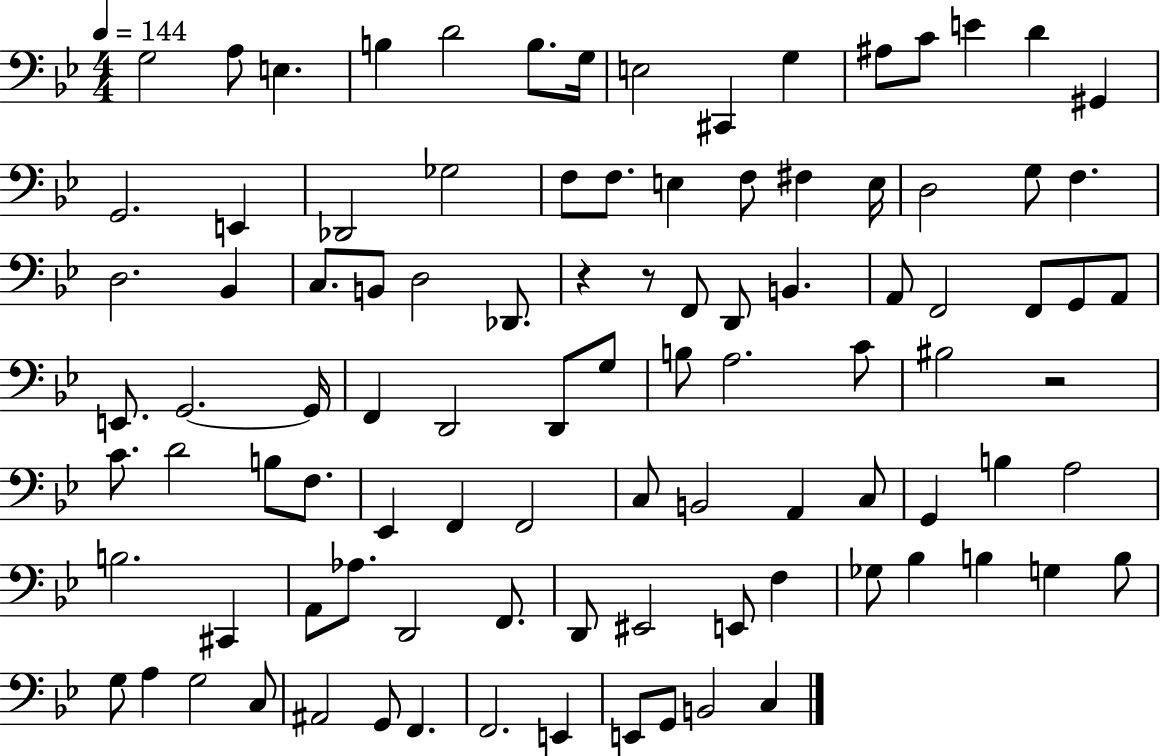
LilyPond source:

{
  \clef bass
  \numericTimeSignature
  \time 4/4
  \key bes \major
  \tempo 4 = 144
  g2 a8 e4. | b4 d'2 b8. g16 | e2 cis,4 g4 | ais8 c'8 e'4 d'4 gis,4 | \break g,2. e,4 | des,2 ges2 | f8 f8. e4 f8 fis4 e16 | d2 g8 f4. | \break d2. bes,4 | c8. b,8 d2 des,8. | r4 r8 f,8 d,8 b,4. | a,8 f,2 f,8 g,8 a,8 | \break e,8. g,2.~ g,16 | f,4 d,2 d,8 g8 | b8 a2. c'8 | bis2 r2 | \break c'8. d'2 b8 f8. | ees,4 f,4 f,2 | c8 b,2 a,4 c8 | g,4 b4 a2 | \break b2. cis,4 | a,8 aes8. d,2 f,8. | d,8 eis,2 e,8 f4 | ges8 bes4 b4 g4 b8 | \break g8 a4 g2 c8 | ais,2 g,8 f,4. | f,2. e,4 | e,8 g,8 b,2 c4 | \break \bar "|."
}